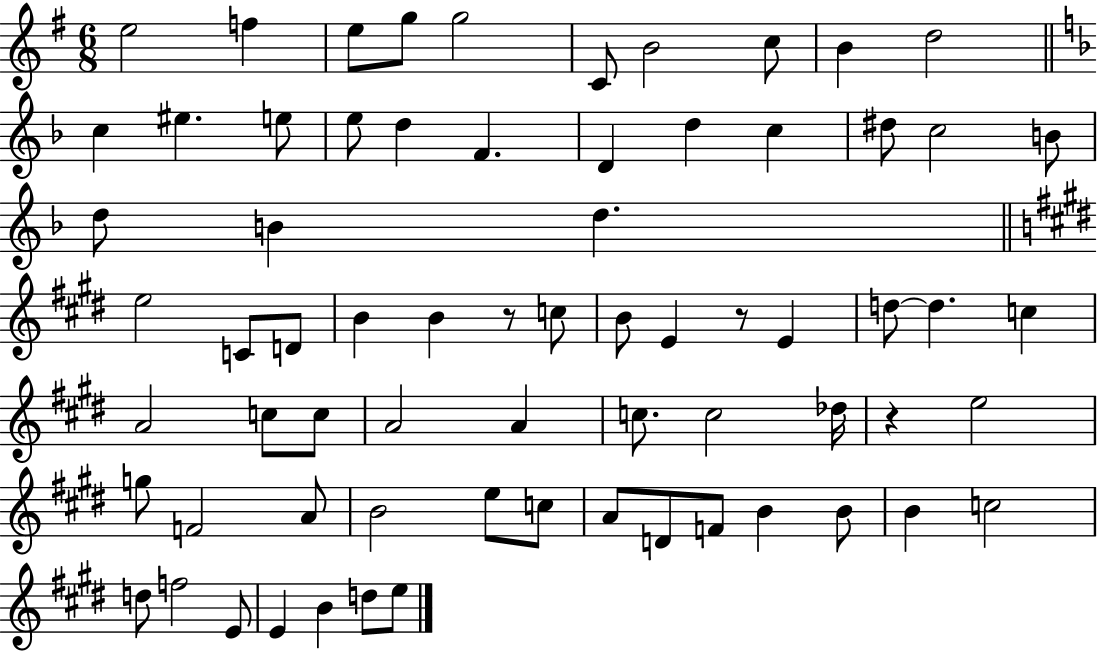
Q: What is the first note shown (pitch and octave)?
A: E5